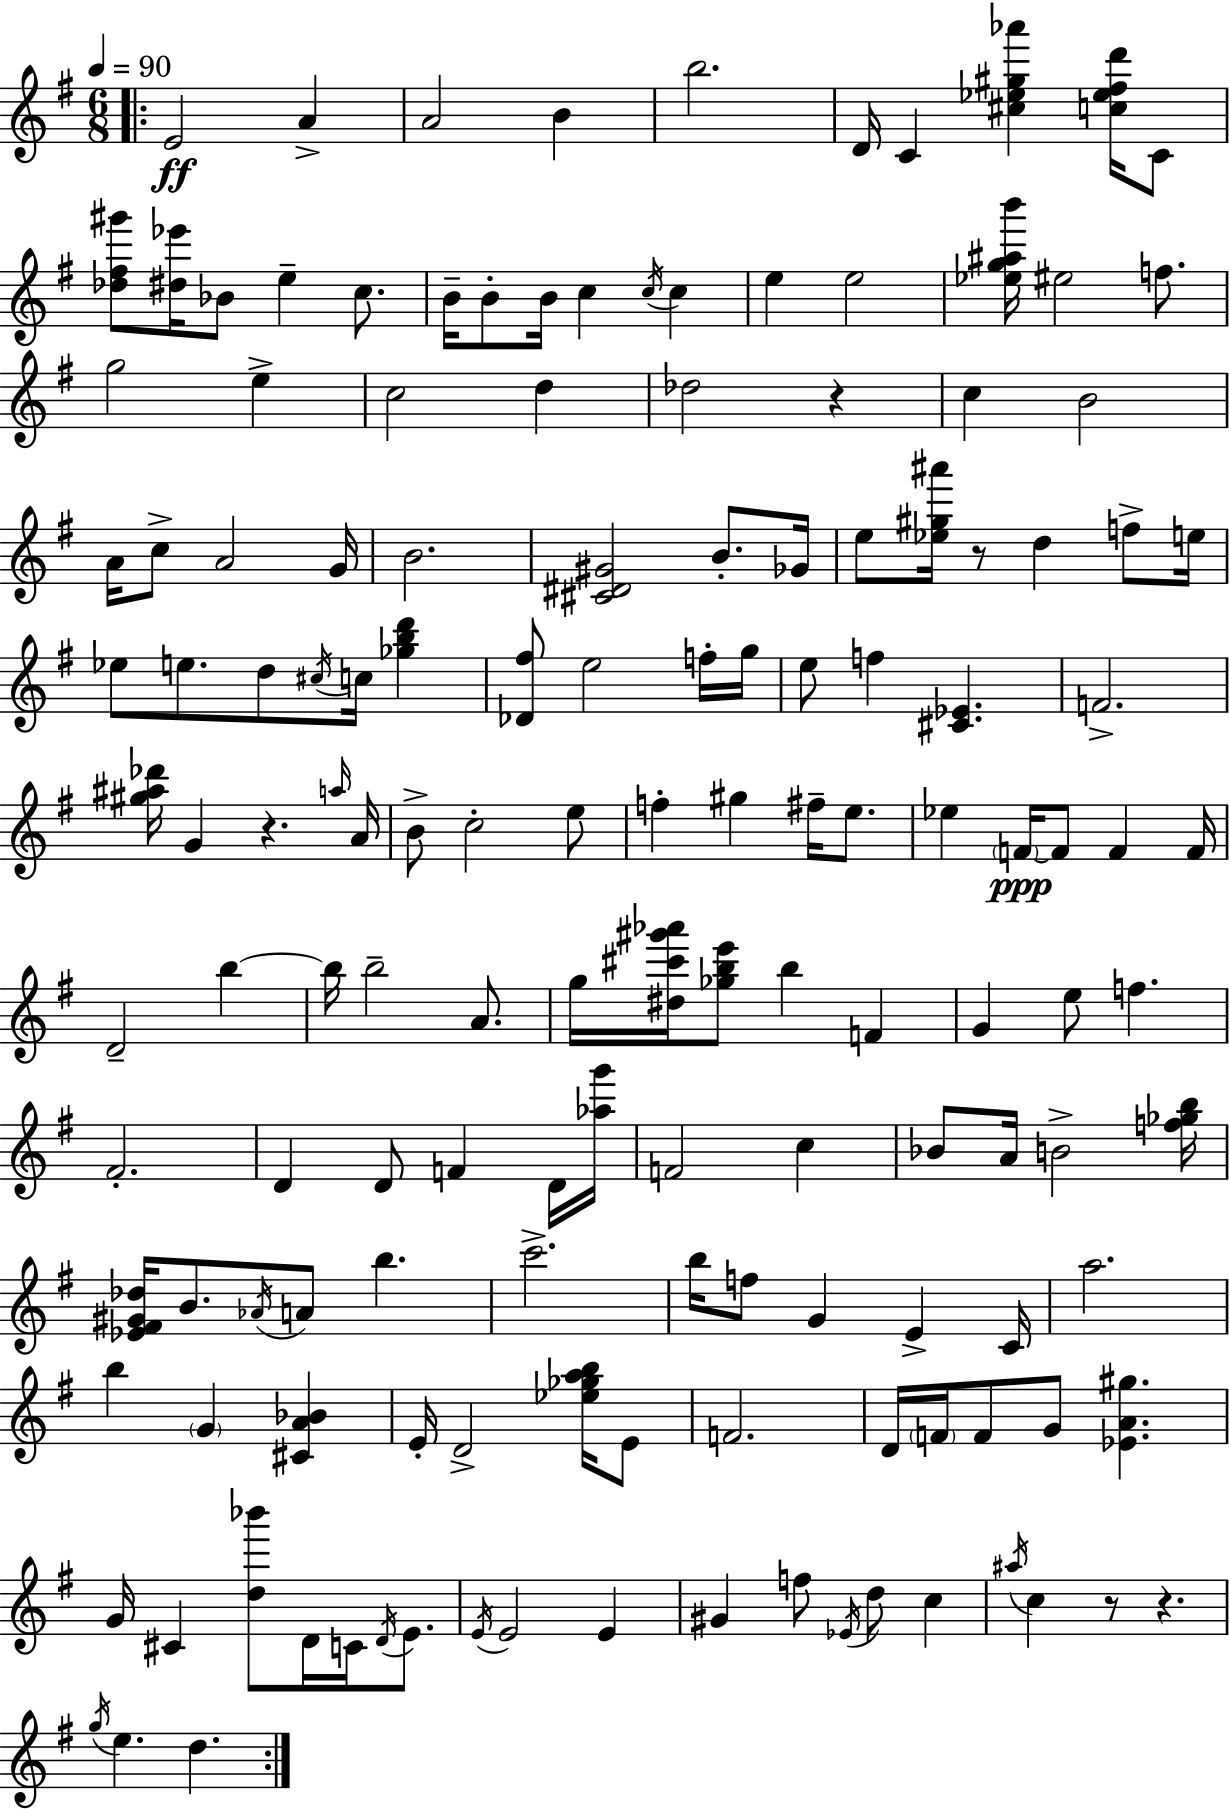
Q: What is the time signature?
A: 6/8